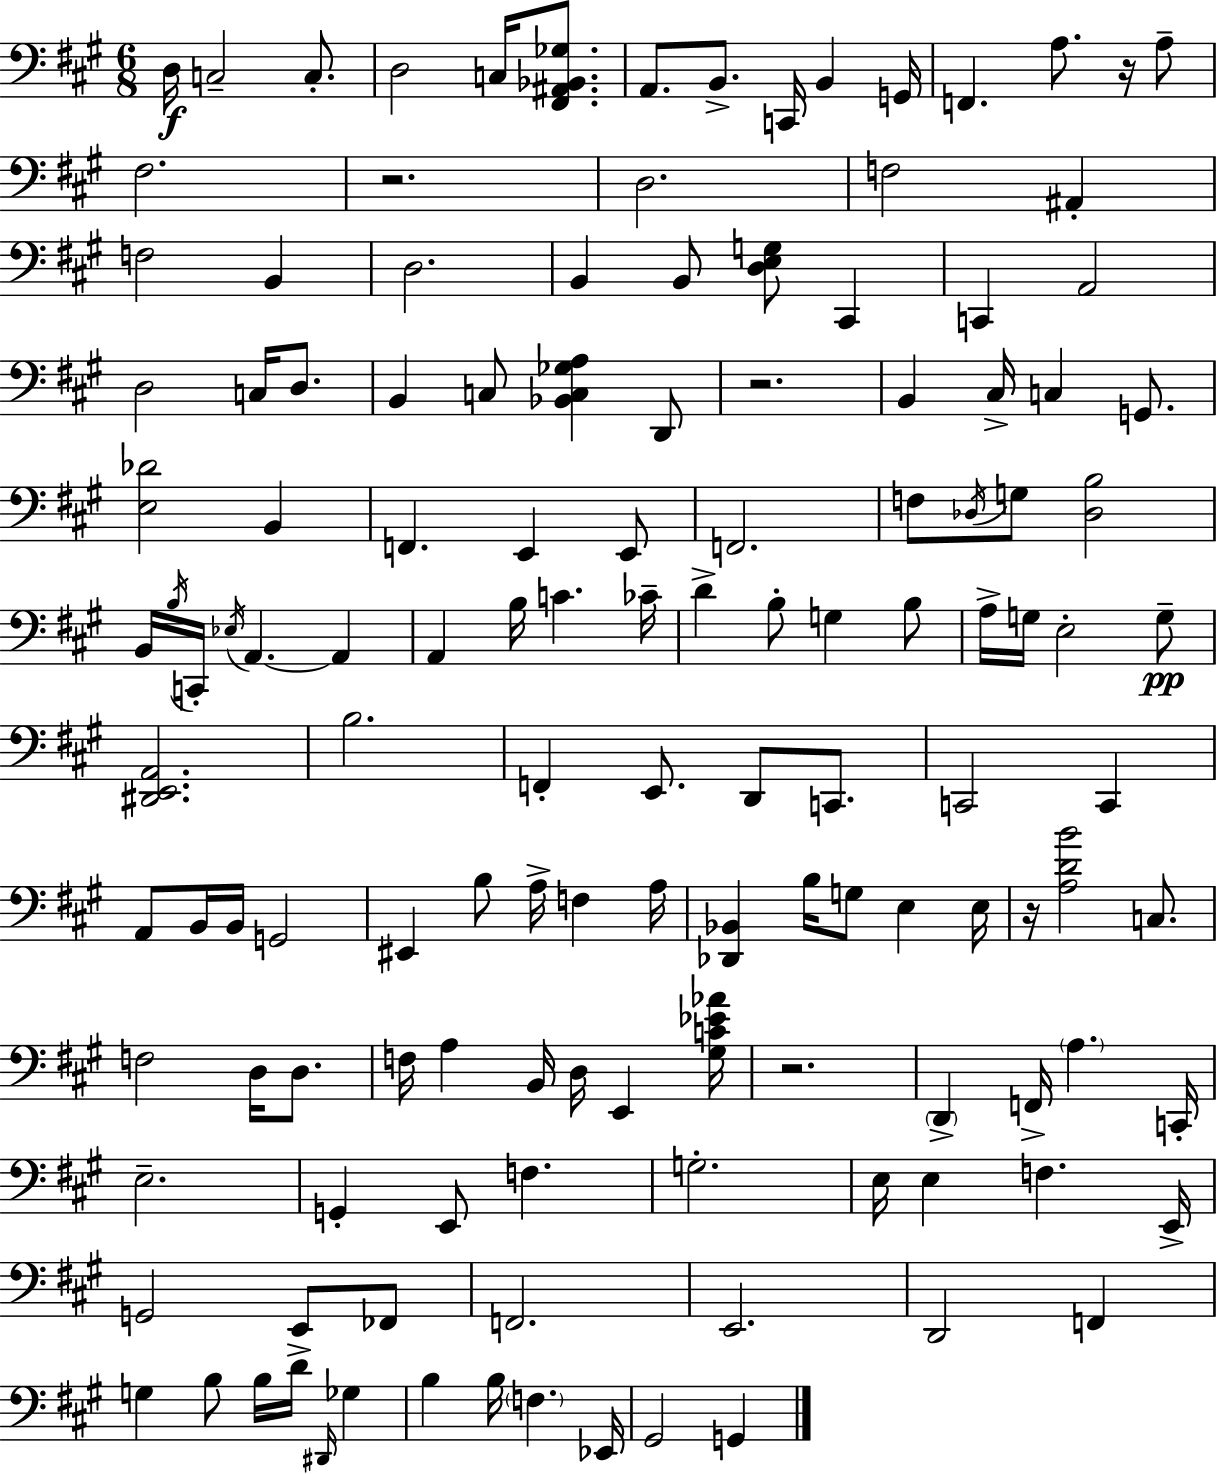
{
  \clef bass
  \numericTimeSignature
  \time 6/8
  \key a \major
  d16\f c2-- c8.-. | d2 c16 <fis, ais, bes, ges>8. | a,8. b,8.-> c,16 b,4 g,16 | f,4. a8. r16 a8-- | \break fis2. | r2. | d2. | f2 ais,4-. | \break f2 b,4 | d2. | b,4 b,8 <d e g>8 cis,4 | c,4 a,2 | \break d2 c16 d8. | b,4 c8 <bes, c ges a>4 d,8 | r2. | b,4 cis16-> c4 g,8. | \break <e des'>2 b,4 | f,4. e,4 e,8 | f,2. | f8 \acciaccatura { des16 } g8 <des b>2 | \break b,16 \acciaccatura { b16 } c,16-. \acciaccatura { ees16 } a,4.~ a,4 | a,4 b16 c'4. ces'16-- | d'4-> b8-. g4 b8 | a16-> g16 e2-. g8--\pp | \break <dis, e, a,>2. | b2. | f,4-. e,8. d,8 c,8. | c,2 c,4 | \break a,8 b,16 b,16 g,2 | eis,4 b8 a16-> f4 a16 | <des, bes,>4 b16 g8 e4 e16 | r16 <a d' b'>2 c8. | \break f2 d16 d8. | f16 a4 b,16 d16 e,4 <gis c' ees' aes'>16 | r2. | \parenthesize d,4-> f,16-> \parenthesize a4. c,16-. | \break e2.-- | g,4-. e,8 f4. | g2.-. | e16 e4 f4. e,16-> | \break g,2 e,8 fes,8 | f,2. | e,2. | d,2 f,4 | \break g4 b8 b16 d'16-> \grace { dis,16 } ges4 | b4 b16 \parenthesize f4. ees,16 | gis,2 g,4 | \bar "|."
}